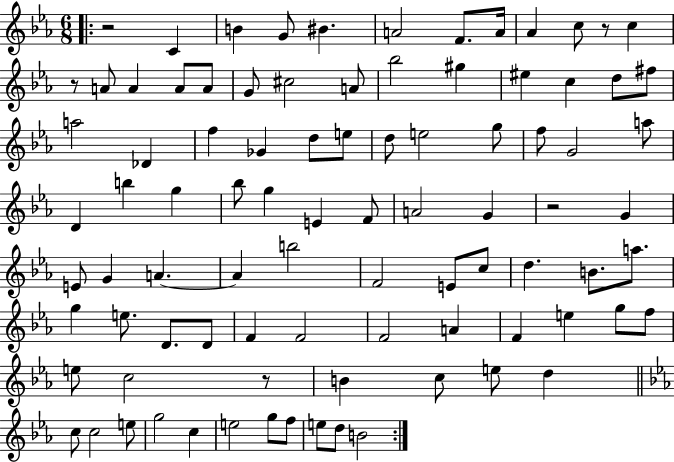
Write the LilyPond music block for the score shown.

{
  \clef treble
  \numericTimeSignature
  \time 6/8
  \key ees \major
  \repeat volta 2 { \bar ".|:" r2 c'4 | b'4 g'8 bis'4. | a'2 f'8. a'16 | aes'4 c''8 r8 c''4 | \break r8 a'8 a'4 a'8 a'8 | g'8 cis''2 a'8 | bes''2 gis''4 | eis''4 c''4 d''8 fis''8 | \break a''2 des'4 | f''4 ges'4 d''8 e''8 | d''8 e''2 g''8 | f''8 g'2 a''8 | \break d'4 b''4 g''4 | bes''8 g''4 e'4 f'8 | a'2 g'4 | r2 g'4 | \break e'8 g'4 a'4.~ | a'4 b''2 | f'2 e'8 c''8 | d''4. b'8. a''8. | \break g''4 e''8. d'8. d'8 | f'4 f'2 | f'2 a'4 | f'4 e''4 g''8 f''8 | \break e''8 c''2 r8 | b'4 c''8 e''8 d''4 | \bar "||" \break \key ees \major c''8 c''2 e''8 | g''2 c''4 | e''2 g''8 f''8 | e''8 d''8 b'2 | \break }
}